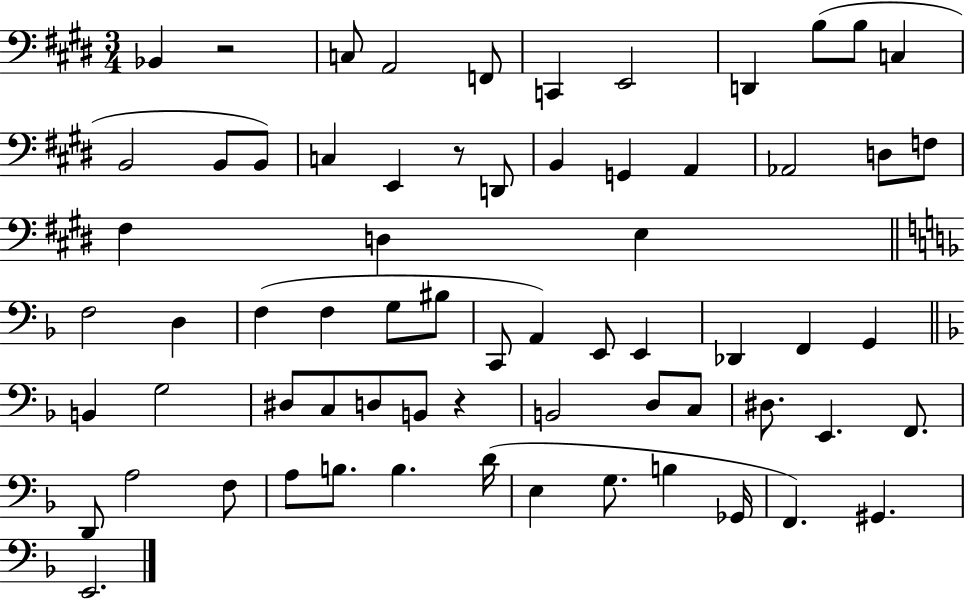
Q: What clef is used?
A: bass